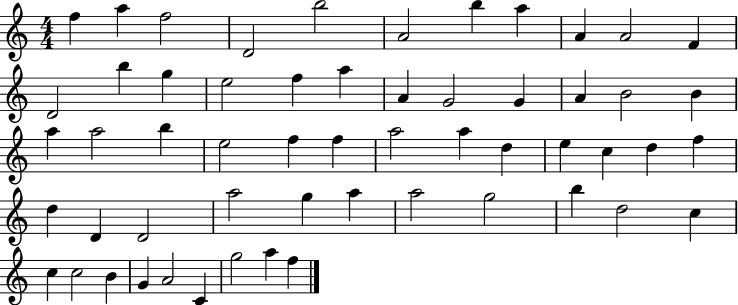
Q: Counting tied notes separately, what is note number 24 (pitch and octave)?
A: A5